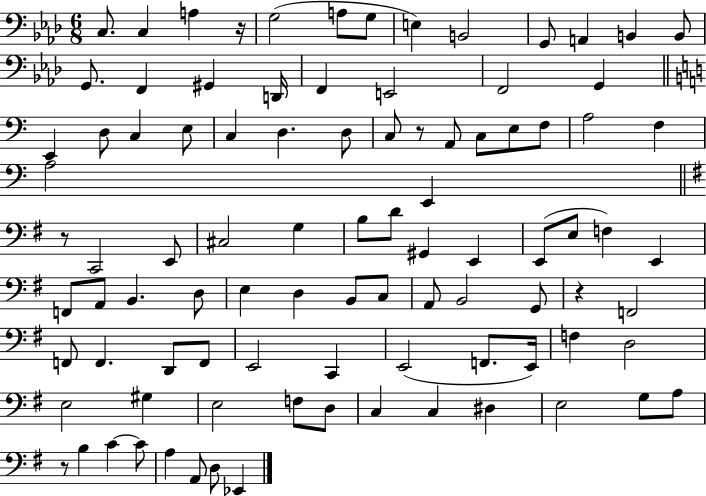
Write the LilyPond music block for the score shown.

{
  \clef bass
  \numericTimeSignature
  \time 6/8
  \key aes \major
  c8. c4 a4 r16 | g2( a8 g8 | e4) b,2 | g,8 a,4 b,4 b,8 | \break g,8. f,4 gis,4 d,16 | f,4 e,2 | f,2 g,4 | \bar "||" \break \key c \major e,4 d8 c4 e8 | c4 d4. d8 | c8 r8 a,8 c8 e8 f8 | a2 f4 | \break a2 e,4 | \bar "||" \break \key g \major r8 c,2 e,8 | cis2 g4 | b8 d'8 gis,4 e,4 | e,8( e8 f4) e,4 | \break f,8 a,8 b,4. d8 | e4 d4 b,8 c8 | a,8 b,2 g,8 | r4 f,2 | \break f,8 f,4. d,8 f,8 | e,2 c,4 | e,2( f,8. e,16) | f4 d2 | \break e2 gis4 | e2 f8 d8 | c4 c4 dis4 | e2 g8 a8 | \break r8 b4 c'4~ c'8 | a4 a,8 d8 ees,4 | \bar "|."
}